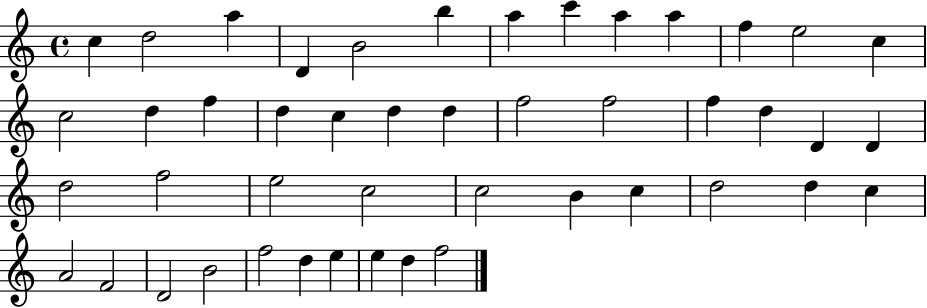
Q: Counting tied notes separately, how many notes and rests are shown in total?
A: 46